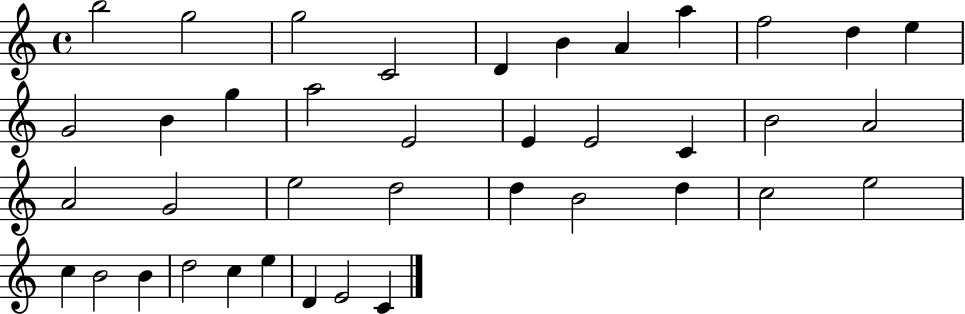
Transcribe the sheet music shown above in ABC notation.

X:1
T:
M:C
L:1/8
K:C
b4 g4 | g4 C4 | D2 B2 A2 a2 | f4 d2 e2 |
G4 B2 g2 | a4 E4 | E2 E4 C2 | B4 A4 |
A4 G4 | e4 d4 | d2 B4 d2 | c4 e4 |
c2 B4 B2 | d4 c2 e2 | D2 E4 C2 |]